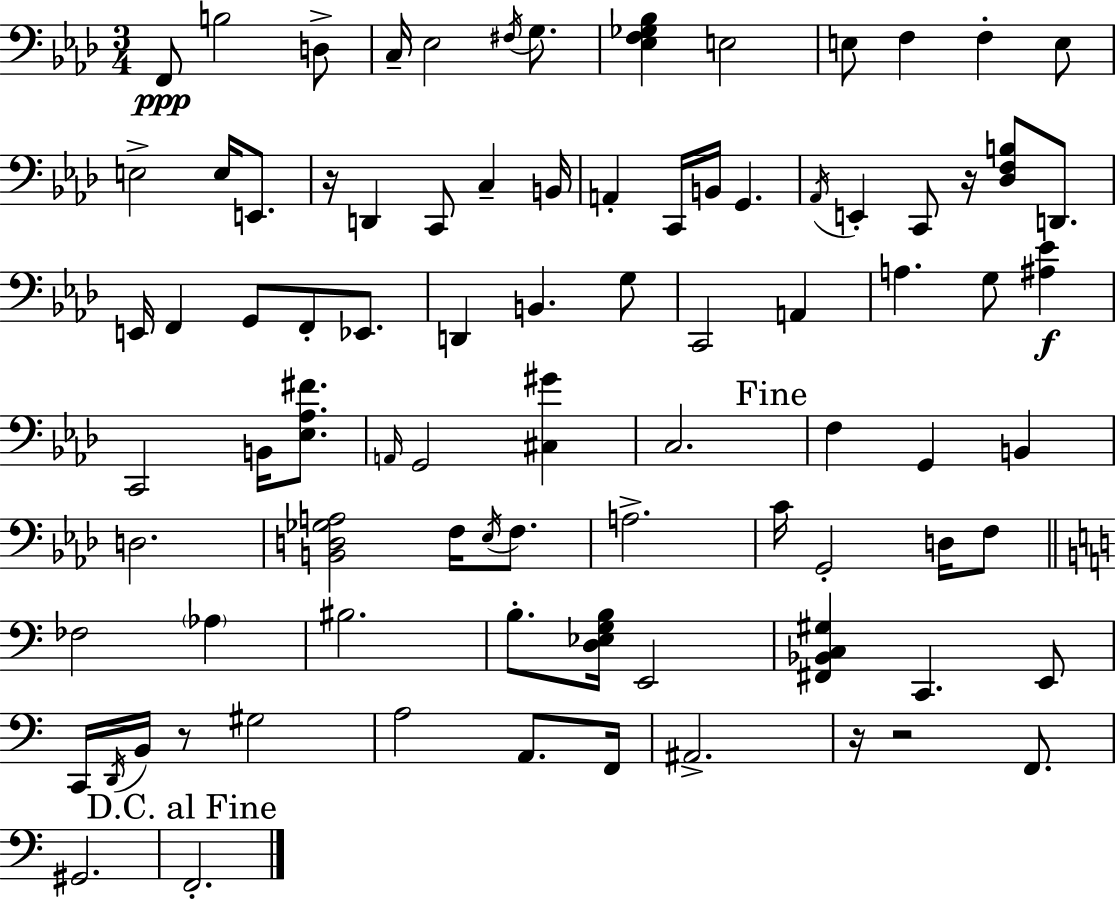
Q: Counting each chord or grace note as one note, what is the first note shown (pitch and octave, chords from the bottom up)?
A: F2